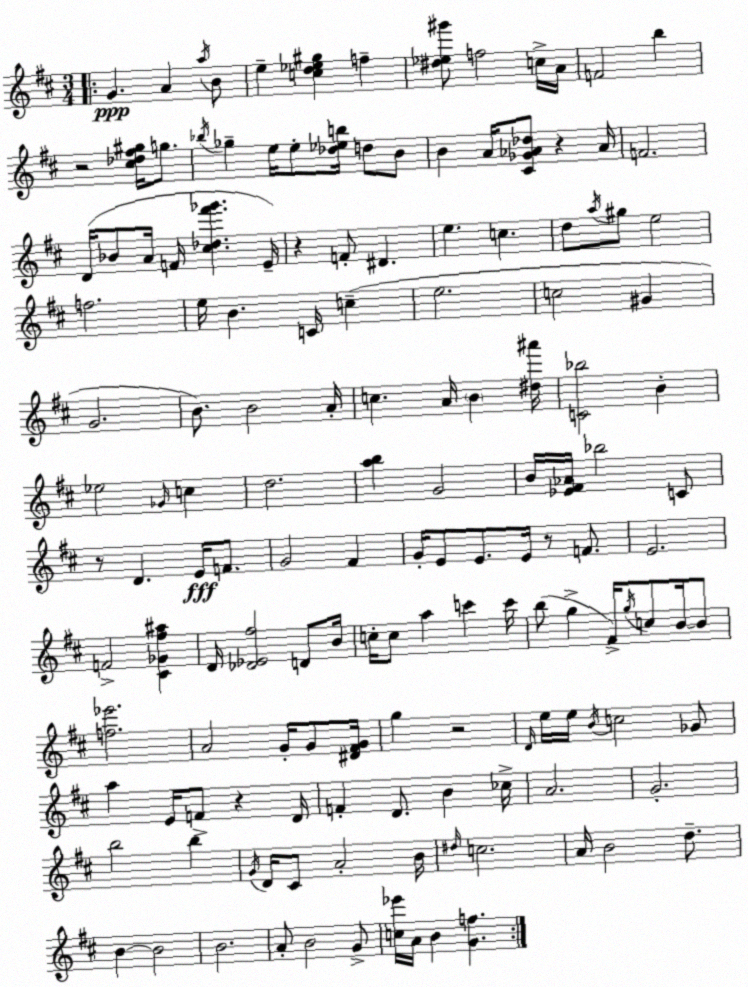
X:1
T:
M:3/4
L:1/8
K:D
|: !ppp!G3 A2 {/a/2} B | !tenuto!e2 [=cd_e^g]2 !tenuto!=f2 | [^d_e^g'] =f4 !accent!=c/2 A/2 | =F4 b2 |
z4 [c_df^g]/2 =g3/2 | {/_b/2} !tenuto!_g2 e/2 .e [_d_e=b]/2 =d =B | B2 A/2 [C_G_A_d] z2 _A/2 | =F6 |
(D/2 _B A/2 =F/2 [c_d^f'_g']3 !tenuto!E/2) | z2 .=F ^D3 | e3 =c3 | d {/a/2} ^g e4 |
=f6 | e/2 B3 =C/2 (!tenuto!=c2 | e6 | =c4 ^G2 |
G6 | B3/2) B4 .A/2 | =c3 A/2 B2 [^d^a']/2 | [=C_b]4 .=B2 |
_e4 {_G/2} =c2 | d6 | [ab]2 G4 | B/2 [_EF_A]/2 _b4 =C |
z D3 !fff!E/2 =F3/2 | G4 F2 | .G/2 E E3/2 E/2 z =F3/2 | E6 |
!accent!=F4 [C_G^f^a]2 | D/2 [_D_Ef]4 =D B/2 | .=c/2 =c a2 =c'2 =c'/2 | (b !accent!g2 !accent!F/2) {/g/2} =c B/2- B |
[=f_e']6 | A4 .G/2 G [^DFG]/2 | g2 z4 | {D/2} e/2 e/2 {/B/2} =c4 _G |
a2 E/2 !accent!=F z2 D/2 | .=F2 D3/2 B2 !accent!_c/2 | A6 | .G6 |
b4 b2 | {/G/2} D/2 C .A4 B/2 | {^d/2} =c6 | A/2 B4 !tenuto!d3/2 |
B2- B4 | B6 | .A B4 !accent!G | [=c_e']/2 A/2 B2 [G=f]3 :|